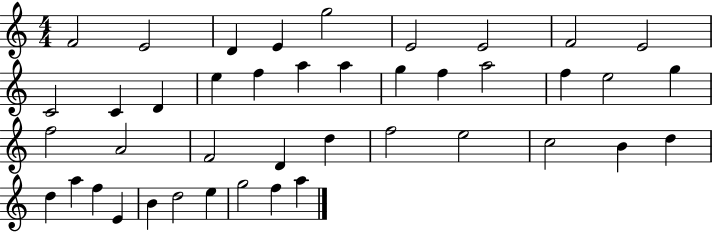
F4/h E4/h D4/q E4/q G5/h E4/h E4/h F4/h E4/h C4/h C4/q D4/q E5/q F5/q A5/q A5/q G5/q F5/q A5/h F5/q E5/h G5/q F5/h A4/h F4/h D4/q D5/q F5/h E5/h C5/h B4/q D5/q D5/q A5/q F5/q E4/q B4/q D5/h E5/q G5/h F5/q A5/q